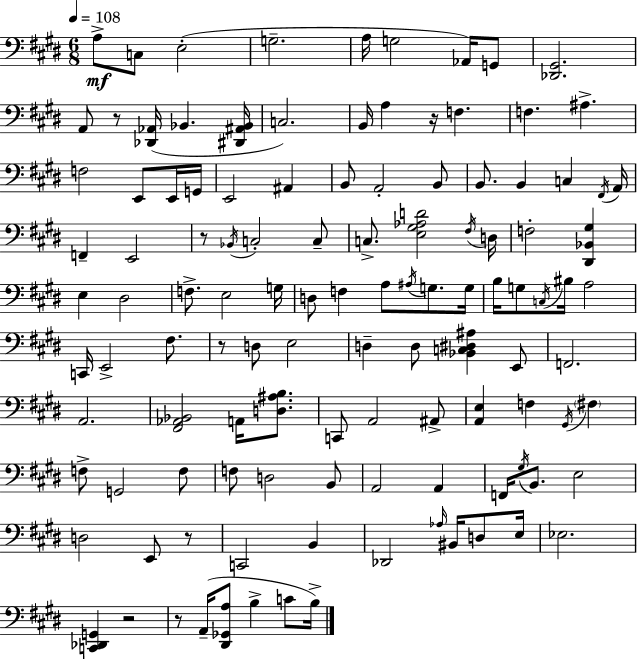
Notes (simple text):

A3/e C3/e E3/h G3/h. A3/s G3/h Ab2/s G2/e [Db2,G#2]/h. A2/e R/e [Db2,Ab2]/s Bb2/q. [D#2,A#2,Bb2]/s C3/h. B2/s A3/q R/s F3/q. F3/q. A#3/q. F3/h E2/e E2/s G2/s E2/h A#2/q B2/e A2/h B2/e B2/e. B2/q C3/q {F#2/s} A2/s F2/q E2/h R/e {Bb2/s} C3/h C3/e C3/e. [E3,G#3,Ab3,D4]/h {F#3/s} D3/s F3/h [D#2,Bb2,G#3]/q E3/q D#3/h F3/e. E3/h G3/s D3/e F3/q A3/e {A#3/s} G3/e. G3/s B3/s G3/e {C3/s} B#3/s A3/h C2/s E2/h F#3/e. R/e D3/e E3/h D3/q D3/e [Bb2,C3,D#3,A#3]/q E2/e F2/h. A2/h. [F#2,Ab2,Bb2]/h A2/s [D3,A#3,B3]/e. C2/e A2/h A#2/e [A2,E3]/q F3/q {G#2/s} F#3/q F3/e G2/h F3/e F3/e D3/h B2/e A2/h A2/q F2/s {G#3/s} B2/e. E3/h D3/h E2/e R/e C2/h B2/q Db2/h {Ab3/s} B#2/s D3/e E3/s Eb3/h. [C2,Db2,G2]/q R/h R/e A2/s [D#2,Gb2,A3]/e B3/q C4/e B3/s